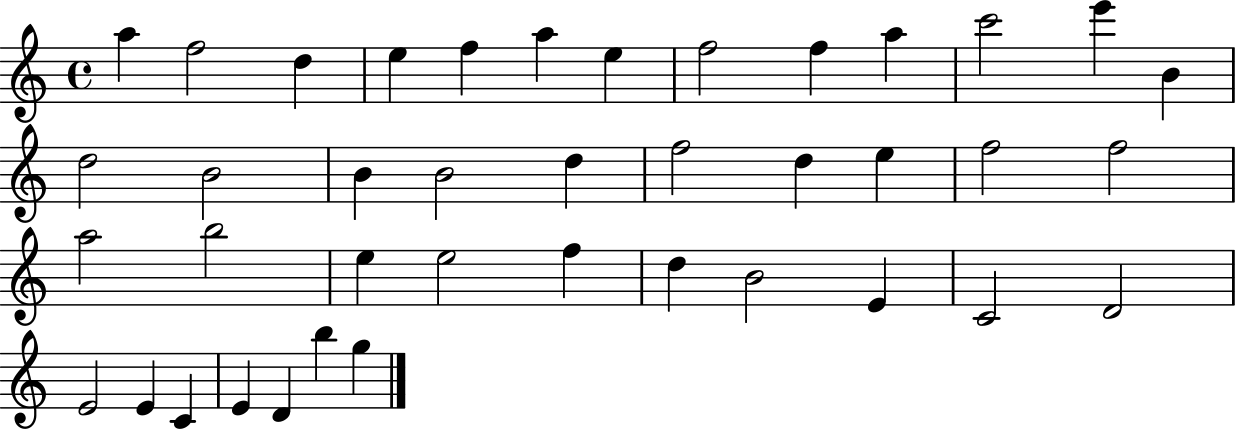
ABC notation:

X:1
T:
M:C
L:1/8
K:C
a2 f4 d2 | e2 f2 a2 e2 | f4 f2 a2 | c'4 e'2 B2 |
d4 B4 | B2 B4 d2 | f4 d2 e2 | f4 f4 |
a4 b4 | e2 e4 f2 | d2 B4 E2 | C4 D4 |
E4 E2 C2 | E2 D2 b2 g2 |]